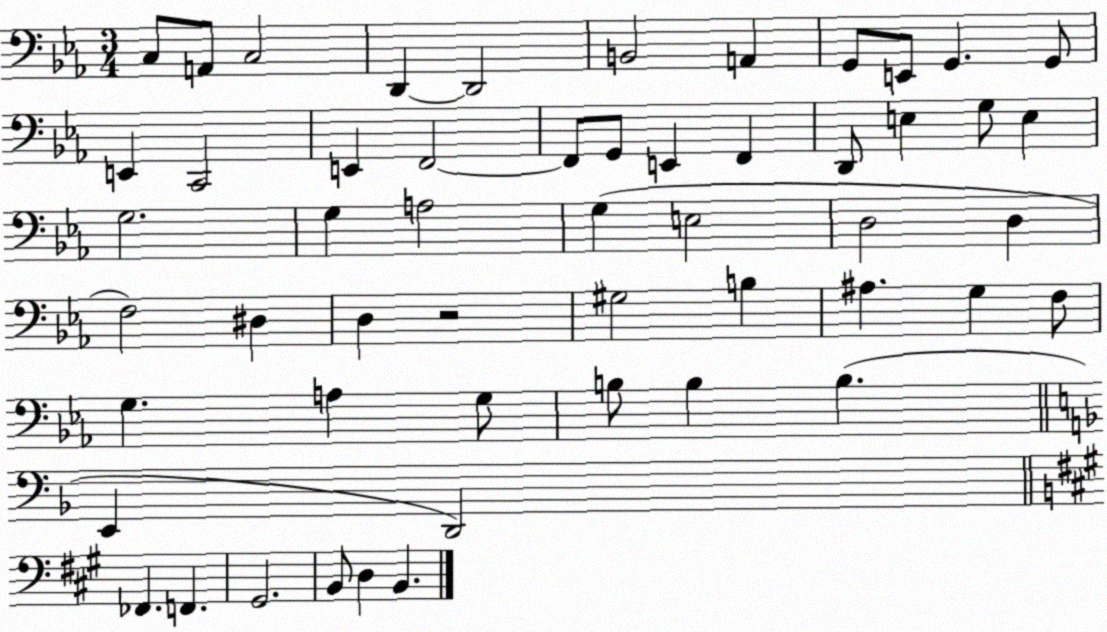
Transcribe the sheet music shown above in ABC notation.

X:1
T:
M:3/4
L:1/8
K:Eb clef=bass
C, =A,, C,4 | D,,2- D,,4 | =B,,4 =A,,2 | G,, =E,, G,,3 G,, |
=E,,2 C,,4 | =E,,2 F,,4- | F,, G,, =E,,2 F,,2 | D,, =E,2 G, =E,2 |
G,6 | G,2 =A,4 | (G,2 =E,4 | D,4 D,2 |
F,4) ^D,2 | D,2 z4 | ^G,4 =B,2 | ^A,3 G,2 F, |
G,3 =A,2 G, | =B, =B,2 (=B,3 ||
K:F clef=bass
E,,2 D,,4) ||
K:A clef=bass
_F,,3 =F,,3 | G,,6 | B,, D,2 B,,3 |]